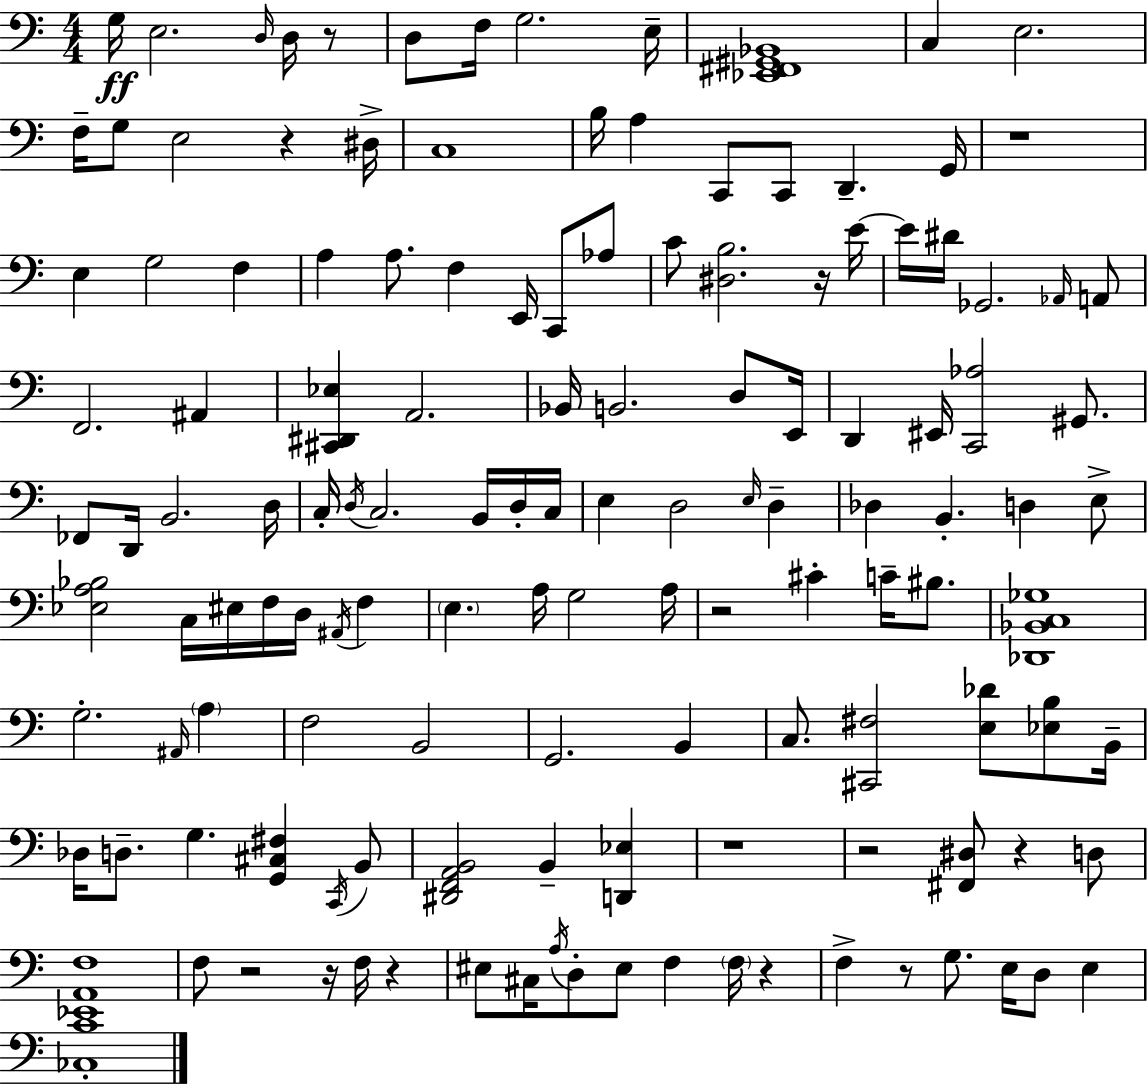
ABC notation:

X:1
T:
M:4/4
L:1/8
K:C clef=bass
!ff!G,/2 E,6 {D,/2} D,/2 z | D, F,/2 G,6 !tenuto!E,/2 | [_E,,^F,,^G,,_B,,]8 | C,2 E,6 |
!tenuto!F,/2 G, E,4 z2 !accent!^D,/2 | C,8 | B,/2 A,2 C,, C,, !tenuto!D,,3 G,,/2 | z8 |
E,2 G,4 F,2 | A,2 A,3/2 F,2 E,,/2 C,, _A, | C [^D,B,]6 z/2 E/2- | E/2 ^D/2 _G,,6 {_A,,/2} =A,, |
F,,6 ^A,,2 | [^C,,^D,,_E,]2 A,,6 | _B,,/2 =B,,6 D, E,,/2 | D,,2 ^E,,/2 [C,,_A,]4 ^G,,3/2 |
_F,, D,,/2 B,,6 D,/2 | .C,/2 {/D,/2} C,6 B,,/2 .D,/2 C,/2 | E,2 D,4 {E,/2} !tenuto!D,2 | _D,2 .B,,3 =D,2 !accent!E, |
[_E,A,_B,]4 C,/2 ^E,/2 F,/2 D,/2 {/^A,,/2} F,2 | E,3 A,/2 G,4 A,/2 | z4 .^C2 !tenuto!=C/2 ^B,3/2 | [_D,,_B,,C,_G,]8 |
.G,6 {^A,,/2} =A,2 | F,4 B,,4 | G,,6 B,,2 | C,3/2 [^C,,^F,]4 [E,_D] [_E,B,] !tenuto!B,,/2 |
_D,/2 !tenuto!=D,3/2 G,3 [G,,^C,^F,]2 {/=C,,/2} B,, | [^D,,F,,A,,B,,]4 !tenuto!B,,2 [=D,,_E,]2 | z8 | z4 [^F,,^D,] z2 =D, |
[C,,_E,,A,,F,]8 | F, z4 z/2 F,/2 z2 | ^E, ^C,/2 {/A,/2} .D, ^E, F,2 F,/2 z2 | !accent!F,2 z G,3/2 E,/2 D, E,2 |
._C,8 |]